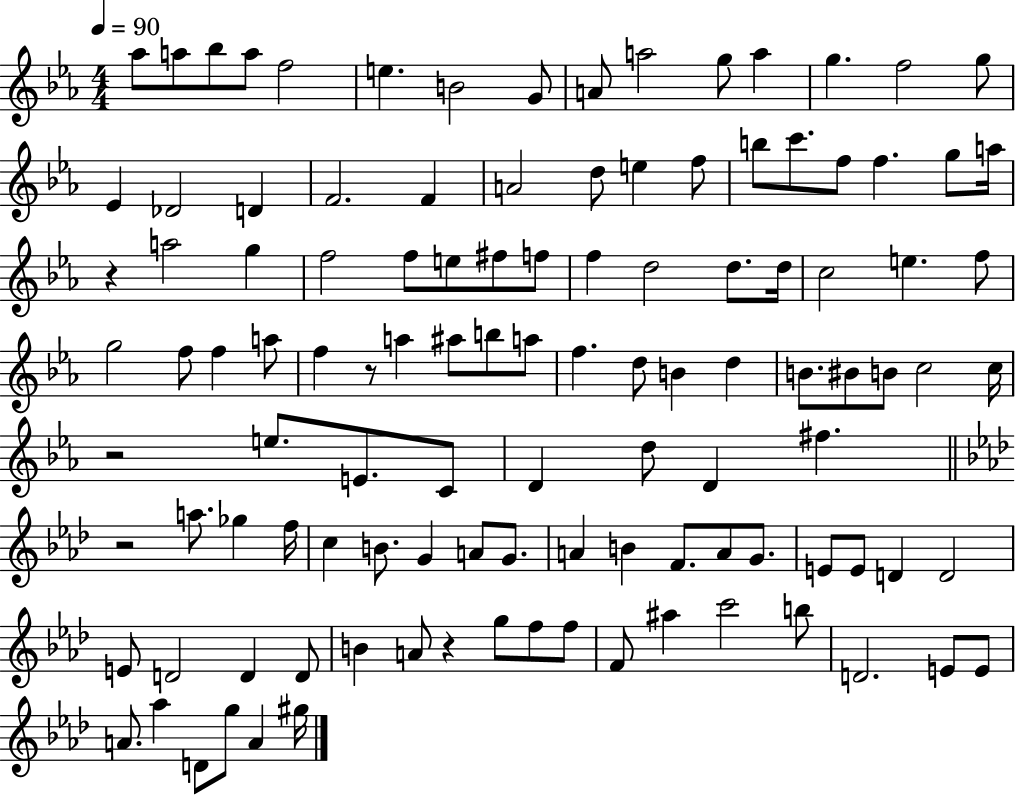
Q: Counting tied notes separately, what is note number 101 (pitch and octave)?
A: E4